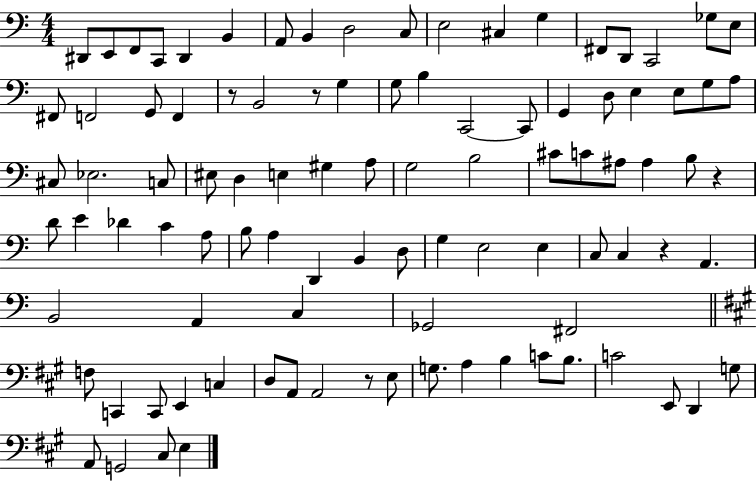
{
  \clef bass
  \numericTimeSignature
  \time 4/4
  \key c \major
  dis,8 e,8 f,8 c,8 dis,4 b,4 | a,8 b,4 d2 c8 | e2 cis4 g4 | fis,8 d,8 c,2 ges8 e8 | \break fis,8 f,2 g,8 f,4 | r8 b,2 r8 g4 | g8 b4 c,2~ c,8 | g,4 d8 e4 e8 g8 a8 | \break cis8 ees2. c8 | eis8 d4 e4 gis4 a8 | g2 b2 | cis'8 c'8 ais8 ais4 b8 r4 | \break d'8 e'4 des'4 c'4 a8 | b8 a4 d,4 b,4 d8 | g4 e2 e4 | c8 c4 r4 a,4. | \break b,2 a,4 c4 | ges,2 fis,2 | \bar "||" \break \key a \major f8 c,4 c,8 e,4 c4 | d8 a,8 a,2 r8 e8 | g8. a4 b4 c'8 b8. | c'2 e,8 d,4 g8 | \break a,8 g,2 cis8 e4 | \bar "|."
}